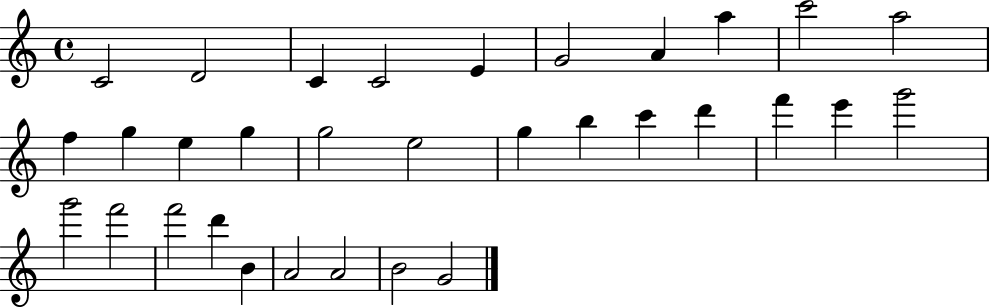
X:1
T:
M:C
L:1/8
K:C
C4 D4 | C2 C4 E2 | G4 A2 a2 | c'4 a4 |
f2 g2 e2 g2 | g4 e4 | g2 b2 c'2 d'2 | f'2 e'2 g'4 |
g'4 f'4 | f'4 d'2 B2 | A4 A4 | B4 G4 |]